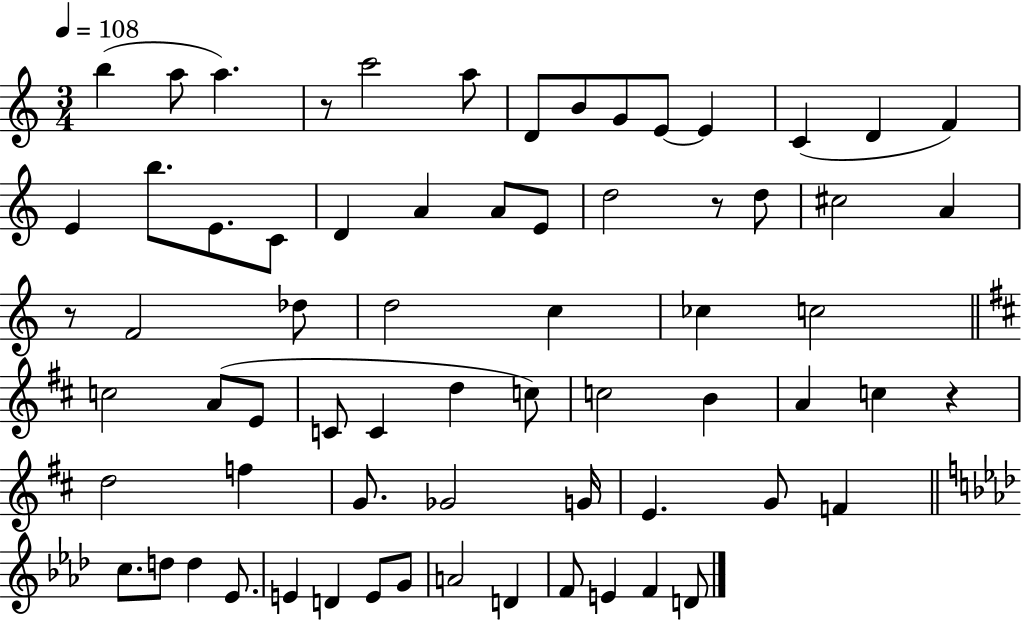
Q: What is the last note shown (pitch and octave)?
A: D4